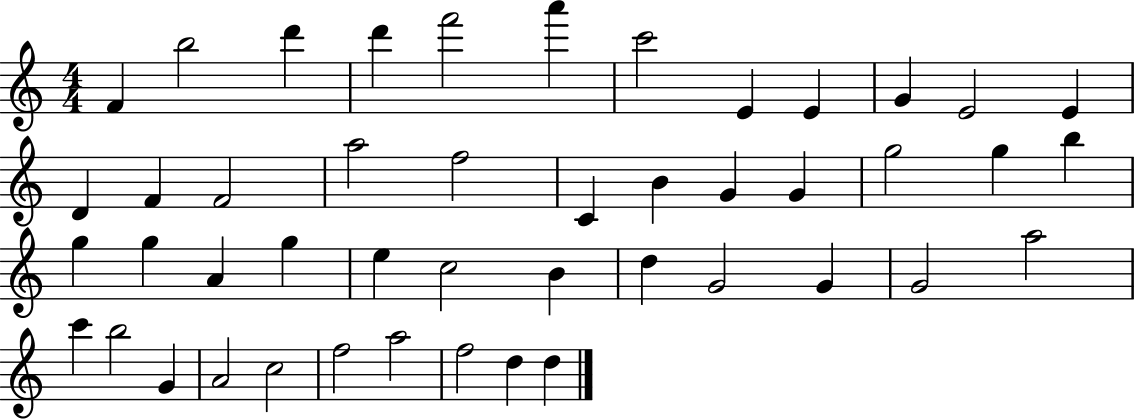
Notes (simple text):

F4/q B5/h D6/q D6/q F6/h A6/q C6/h E4/q E4/q G4/q E4/h E4/q D4/q F4/q F4/h A5/h F5/h C4/q B4/q G4/q G4/q G5/h G5/q B5/q G5/q G5/q A4/q G5/q E5/q C5/h B4/q D5/q G4/h G4/q G4/h A5/h C6/q B5/h G4/q A4/h C5/h F5/h A5/h F5/h D5/q D5/q